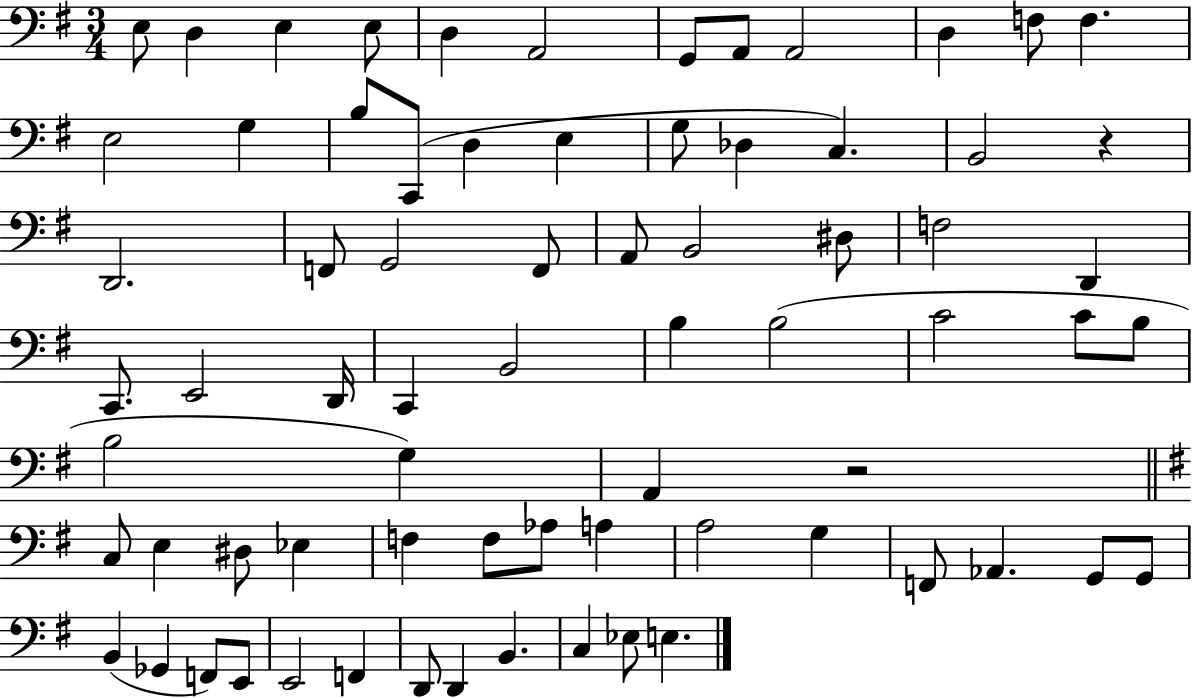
X:1
T:
M:3/4
L:1/8
K:G clef=bass
E, D,2 E,2 E, | D,2 A,,4 | G,, A,, A,,4 | D,2 =F, =F,3 |
E,4 G,2 | B, (C,, D,2 E,2 | G, _D,2 C,3) | B,,4 z2 |
D,,6 | =F,, G,,4 =F,, | A,, B,,4 ^D, | =F,4 D,,2 |
C,,3/2 E,,4 D,,/2 | C,,2 B,,4 | B,2 (B,4 | C4 C B, |
B,4 G,2) | A,,2 z4 ||
K:G clef=bass
C, E,2 ^D, _E,2 | =F,2 =F, _A, =A,2 | A,4 G,2 | =F,, _A,,3 G,, G,, |
(B,,2 _G,,2 =F,,) E,, | E,,4 =F,,2 | D,, D,,2 B,,3 | C,2 _E, =E,3 |]